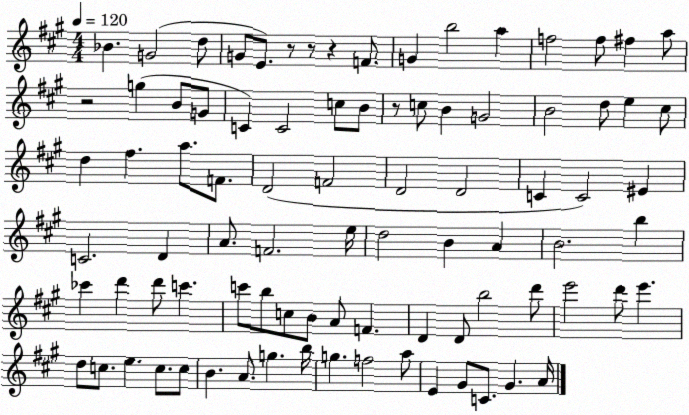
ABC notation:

X:1
T:
M:4/4
L:1/8
Q:1/4=120
K:A
_B3 (=G4 d | =G E3/2) z z z2 =F3/2 | =G2 b4 a2 | =f4 =f ^f2 a |
z4 (=g2 B =G | =C2) =C4 =c B | z =c B2 =G4 | B4 d e2 c |
d2 f3 a3/2 =F3/2 | (D4 =F4 | D4 D4 | =C2 =C4) ^E2 |
=C6 D2 | A3/2 =F6 e/2 | d4 B2 A2 | B6 b2 |
_c'2 d'2 d' =c'3 | =c' b =c B A =F3 | D2 D b4 d' | e'4 d' e'3 |
d =c3/2 e3 =c3/2 =c | B3 A3/2 =g3 b/2 | =g3 =f4 a | E2 G =C3/2 G3 A/2 |]